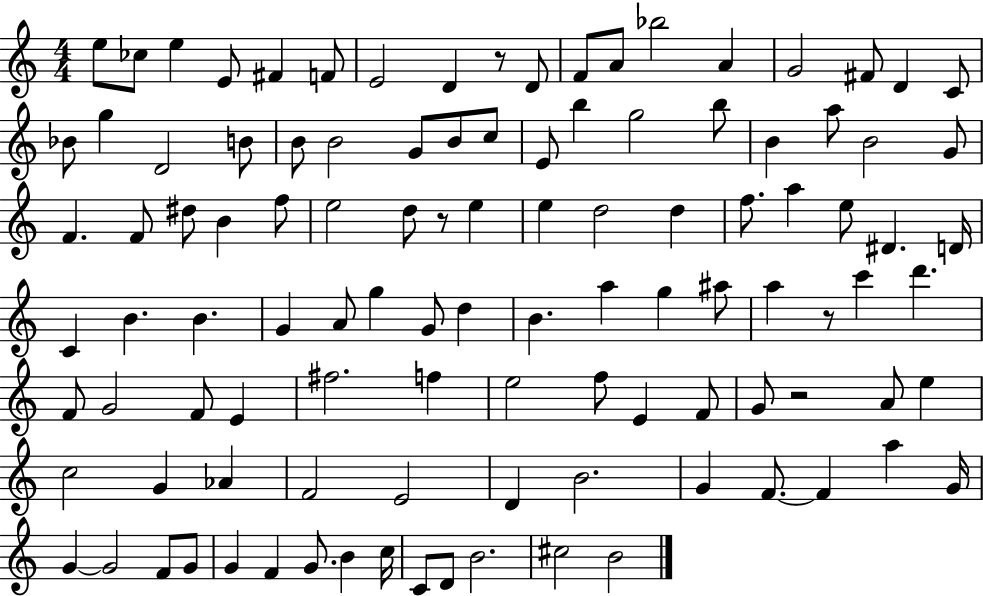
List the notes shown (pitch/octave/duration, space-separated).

E5/e Cb5/e E5/q E4/e F#4/q F4/e E4/h D4/q R/e D4/e F4/e A4/e Bb5/h A4/q G4/h F#4/e D4/q C4/e Bb4/e G5/q D4/h B4/e B4/e B4/h G4/e B4/e C5/e E4/e B5/q G5/h B5/e B4/q A5/e B4/h G4/e F4/q. F4/e D#5/e B4/q F5/e E5/h D5/e R/e E5/q E5/q D5/h D5/q F5/e. A5/q E5/e D#4/q. D4/s C4/q B4/q. B4/q. G4/q A4/e G5/q G4/e D5/q B4/q. A5/q G5/q A#5/e A5/q R/e C6/q D6/q. F4/e G4/h F4/e E4/q F#5/h. F5/q E5/h F5/e E4/q F4/e G4/e R/h A4/e E5/q C5/h G4/q Ab4/q F4/h E4/h D4/q B4/h. G4/q F4/e. F4/q A5/q G4/s G4/q G4/h F4/e G4/e G4/q F4/q G4/e. B4/q C5/s C4/e D4/e B4/h. C#5/h B4/h